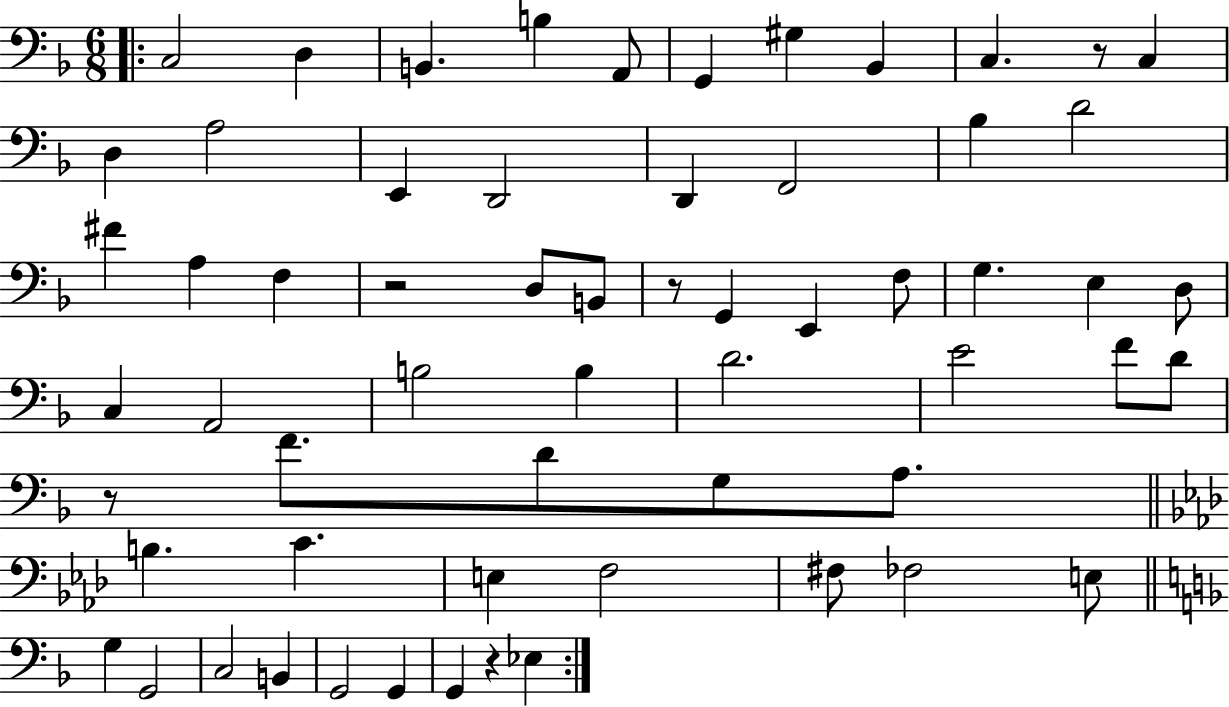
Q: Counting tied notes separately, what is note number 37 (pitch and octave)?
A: D4